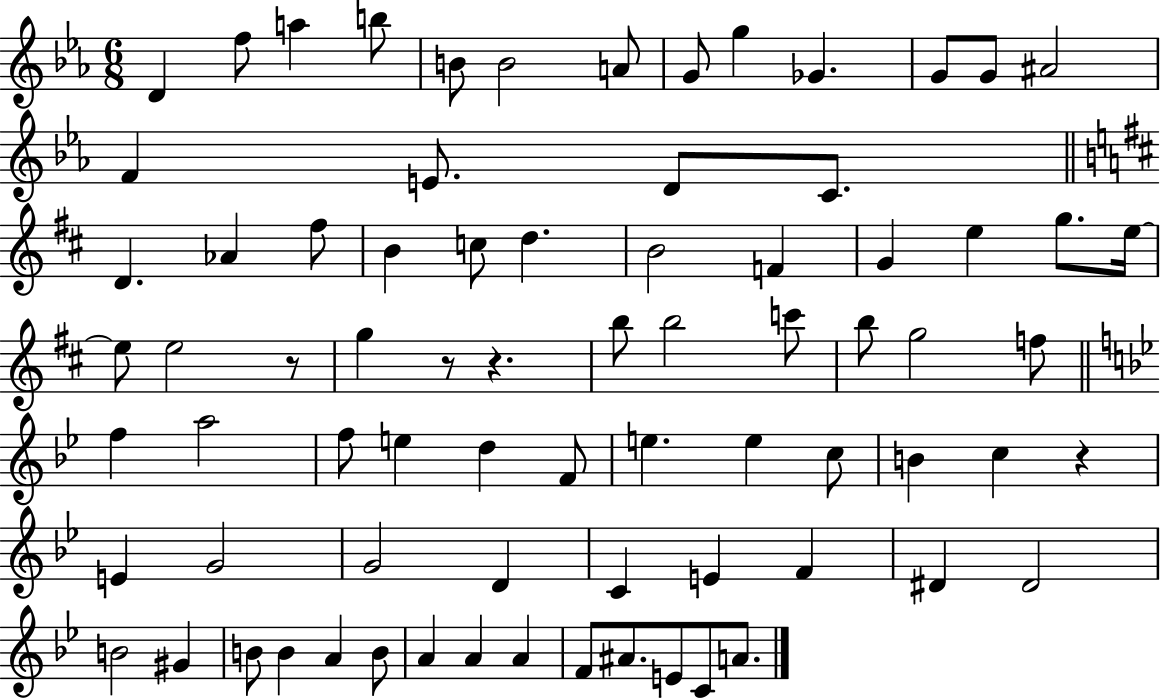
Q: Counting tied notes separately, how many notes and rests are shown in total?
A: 76